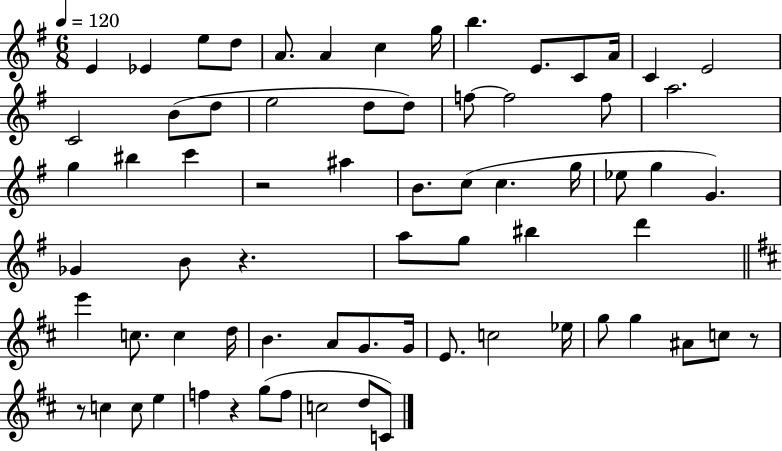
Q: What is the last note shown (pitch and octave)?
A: C4